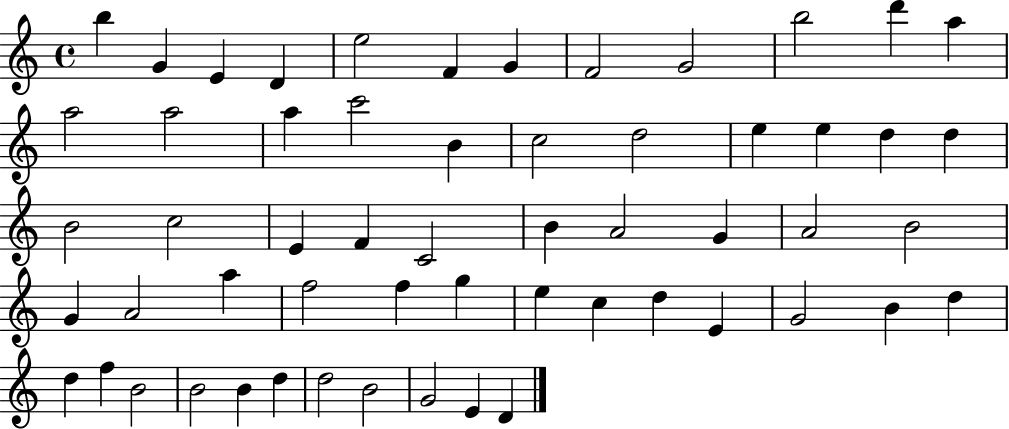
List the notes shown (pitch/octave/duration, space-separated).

B5/q G4/q E4/q D4/q E5/h F4/q G4/q F4/h G4/h B5/h D6/q A5/q A5/h A5/h A5/q C6/h B4/q C5/h D5/h E5/q E5/q D5/q D5/q B4/h C5/h E4/q F4/q C4/h B4/q A4/h G4/q A4/h B4/h G4/q A4/h A5/q F5/h F5/q G5/q E5/q C5/q D5/q E4/q G4/h B4/q D5/q D5/q F5/q B4/h B4/h B4/q D5/q D5/h B4/h G4/h E4/q D4/q